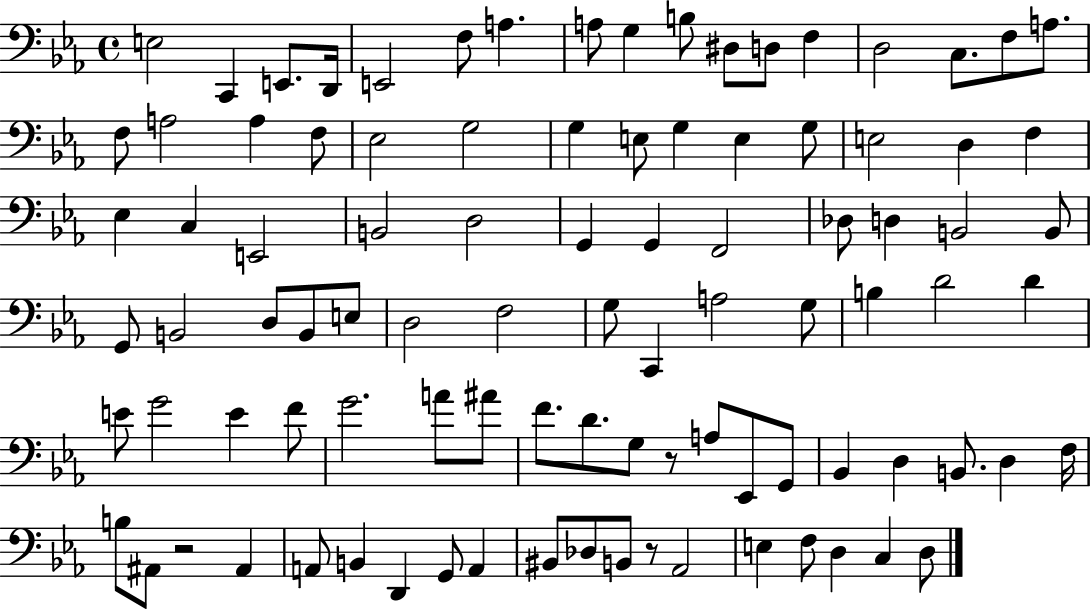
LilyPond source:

{
  \clef bass
  \time 4/4
  \defaultTimeSignature
  \key ees \major
  e2 c,4 e,8. d,16 | e,2 f8 a4. | a8 g4 b8 dis8 d8 f4 | d2 c8. f8 a8. | \break f8 a2 a4 f8 | ees2 g2 | g4 e8 g4 e4 g8 | e2 d4 f4 | \break ees4 c4 e,2 | b,2 d2 | g,4 g,4 f,2 | des8 d4 b,2 b,8 | \break g,8 b,2 d8 b,8 e8 | d2 f2 | g8 c,4 a2 g8 | b4 d'2 d'4 | \break e'8 g'2 e'4 f'8 | g'2. a'8 ais'8 | f'8. d'8. g8 r8 a8 ees,8 g,8 | bes,4 d4 b,8. d4 f16 | \break b8 ais,8 r2 ais,4 | a,8 b,4 d,4 g,8 a,4 | bis,8 des8 b,8 r8 aes,2 | e4 f8 d4 c4 d8 | \break \bar "|."
}